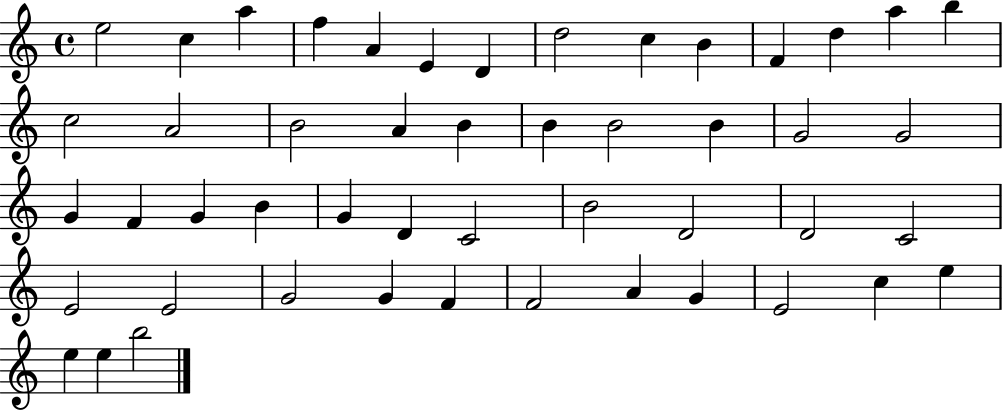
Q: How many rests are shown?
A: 0